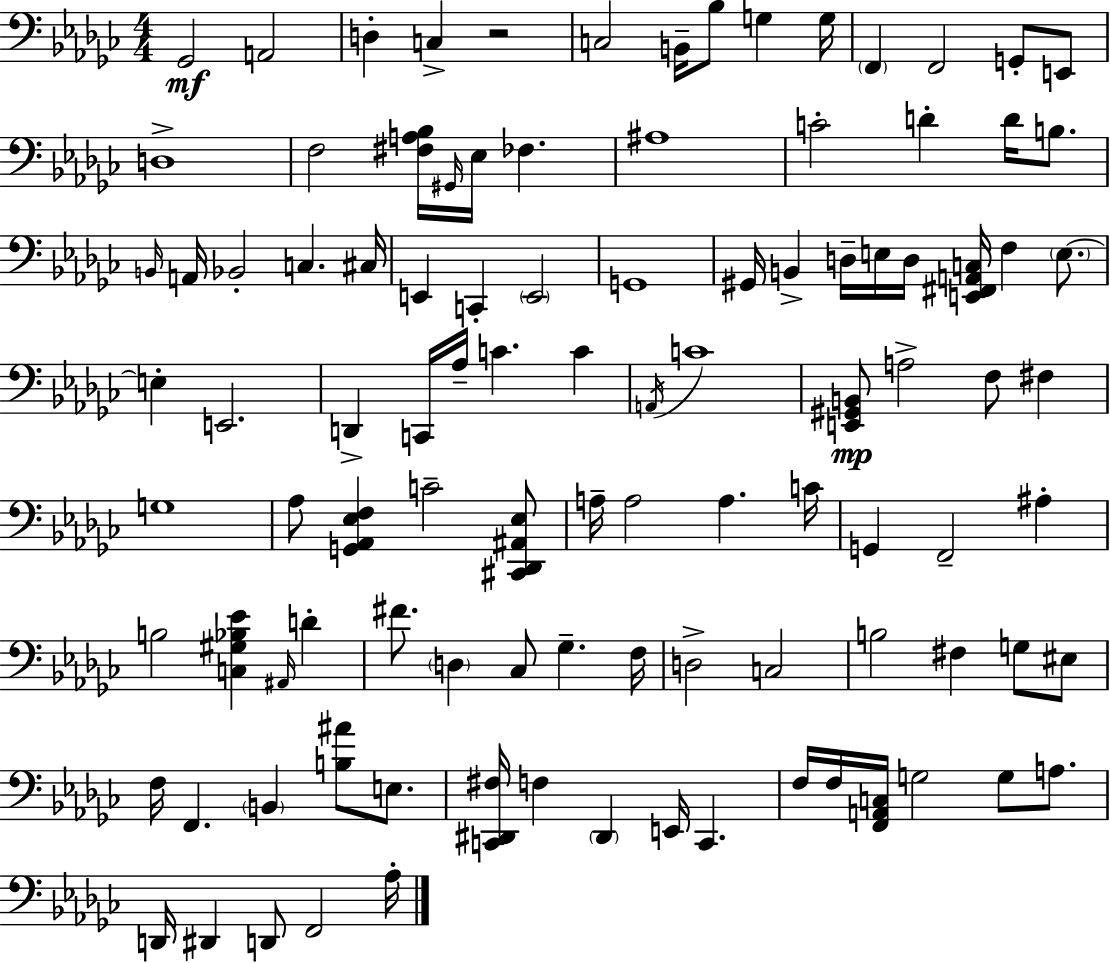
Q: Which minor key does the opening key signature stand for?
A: Eb minor